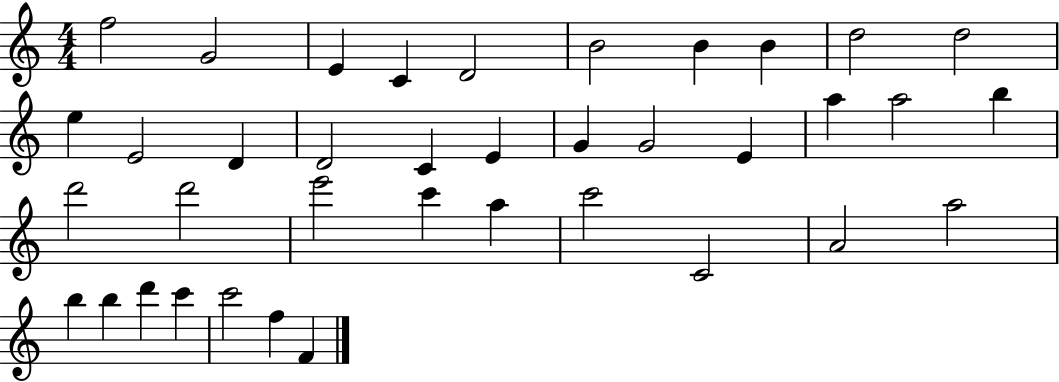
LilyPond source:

{
  \clef treble
  \numericTimeSignature
  \time 4/4
  \key c \major
  f''2 g'2 | e'4 c'4 d'2 | b'2 b'4 b'4 | d''2 d''2 | \break e''4 e'2 d'4 | d'2 c'4 e'4 | g'4 g'2 e'4 | a''4 a''2 b''4 | \break d'''2 d'''2 | e'''2 c'''4 a''4 | c'''2 c'2 | a'2 a''2 | \break b''4 b''4 d'''4 c'''4 | c'''2 f''4 f'4 | \bar "|."
}